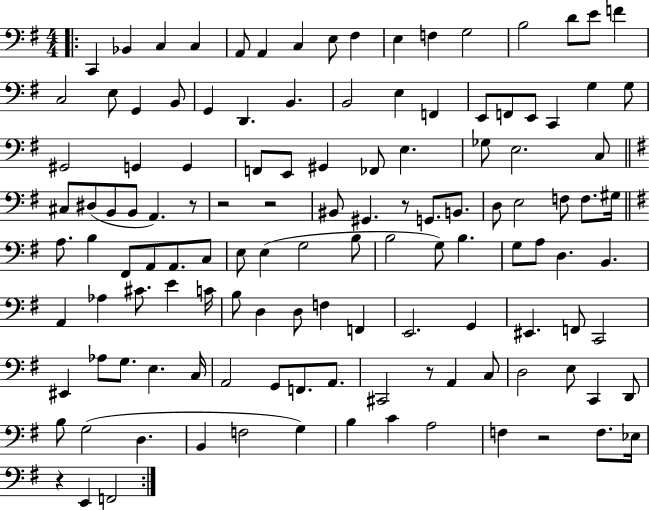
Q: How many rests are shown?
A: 7